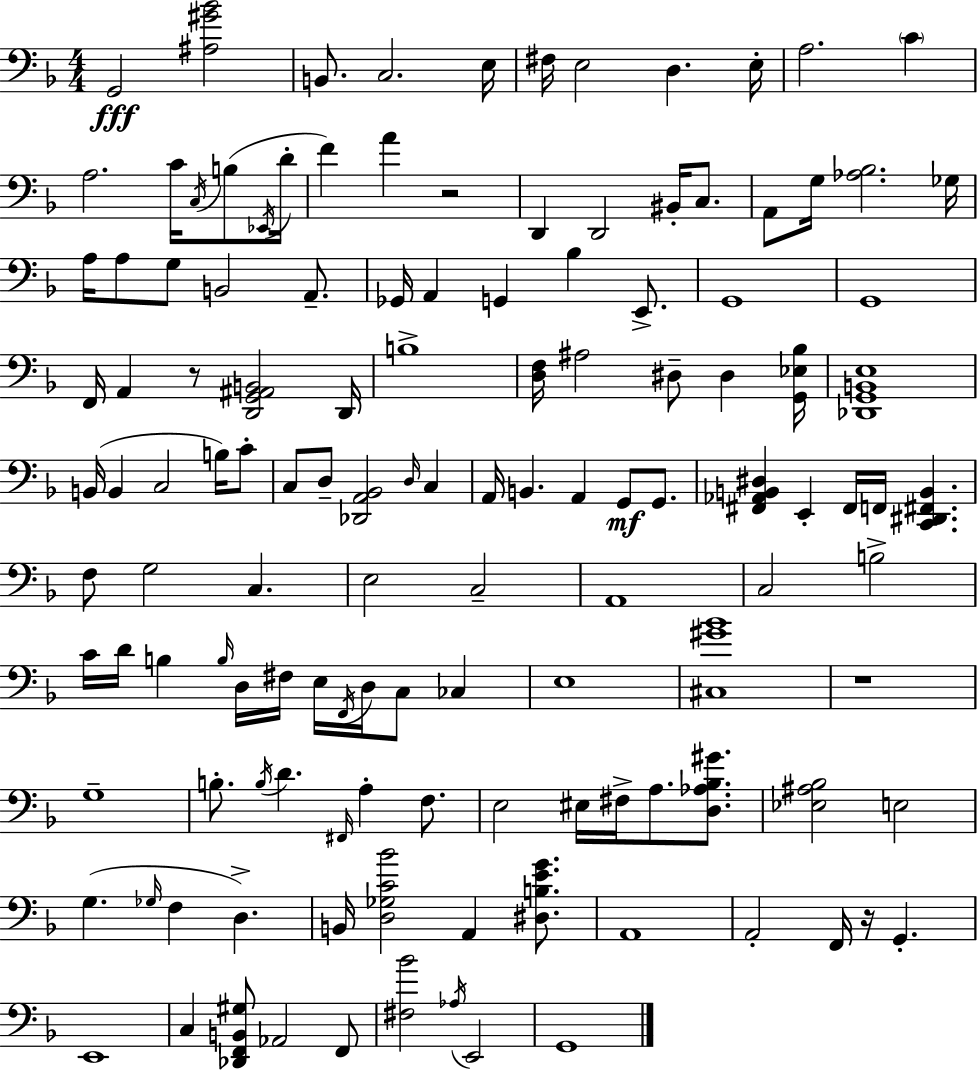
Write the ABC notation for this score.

X:1
T:
M:4/4
L:1/8
K:Dm clef=bass
!fff!G,,4 [^A,^GB]4 | =B,,3/2 C,6 E,/2 | ^F,/2 E,4 D,3 .E,/2 | A,6 C2 |
A,6 C/2 {/C,/2} (=B, {/_E,,/2} .D/2 | F2) A2 z4 | D,,2 D,,4 .^B,,/2 C,3/2 | A,, G,/2 [_A,B,]6 _G,/2 |
A,/2 A, G, =B,,4 !tenuto!A,,3/2 | _G,,/2 A,,2 =G,,2 B,2 !accent!E,,3/2 | G,,8 | G,,8 |
F,,/2 A,,2 z [D,,G,,^A,,=B,,]4 D,,/2 | !accent!=B,8 | [D,F,]/2 ^A,4 !tenuto!^D, ^D,2 [G,,_E,B,]/2 | [_D,,G,,=B,,E,]8 |
(=B,,/2 =B,,2 C,4 =B,/2) .C | C, !tenuto!D, [_D,,A,,B,,]4 {=D,/2} C,2 | A,,/2 =B,,3 A,,2 !mf!G,, G,,3/2 | [^F,,_A,,=B,,^D,]2 .E,,2 ^F,,/2 =F,,/2 [C,,^D,,^F,,=B,,]3 |
F, G,4 C,3 | E,4 !tenuto!C,4 | A,,8 | C,4 !accent!=B,4 |
C/2 D/2 =B,2 {=B,/2} D,/2 ^F,/2 E,/2 {/=F,,/2} D,/2 C, _C,2 | E,8 | [^C,^GB]8 | z8 |
!tenuto!G,8 | .=B,3/2 {/=B,/2} D3 {^F,,/2} .A,2 =F,3/2 | E,4 ^E,/2 !accent!^F,/2 A,3/2 [D,_A,B,^G]3/2 | [_E,^A,B,]4 =E,4 |
(G,3 {_G,/2} F,2 !accent!D,3) | =B,,/2 [D,_G,C_B]4 A,,2 [^D,=B,E=G]3/2 | A,,8 | .A,,4 F,,/2 z/2 .G,,3 |
E,,8 | C,2 [_D,,F,,=B,,^G,] _A,,4 F,, | [^F,B]4 {/_A,/2} E,,4 | G,,8 |]